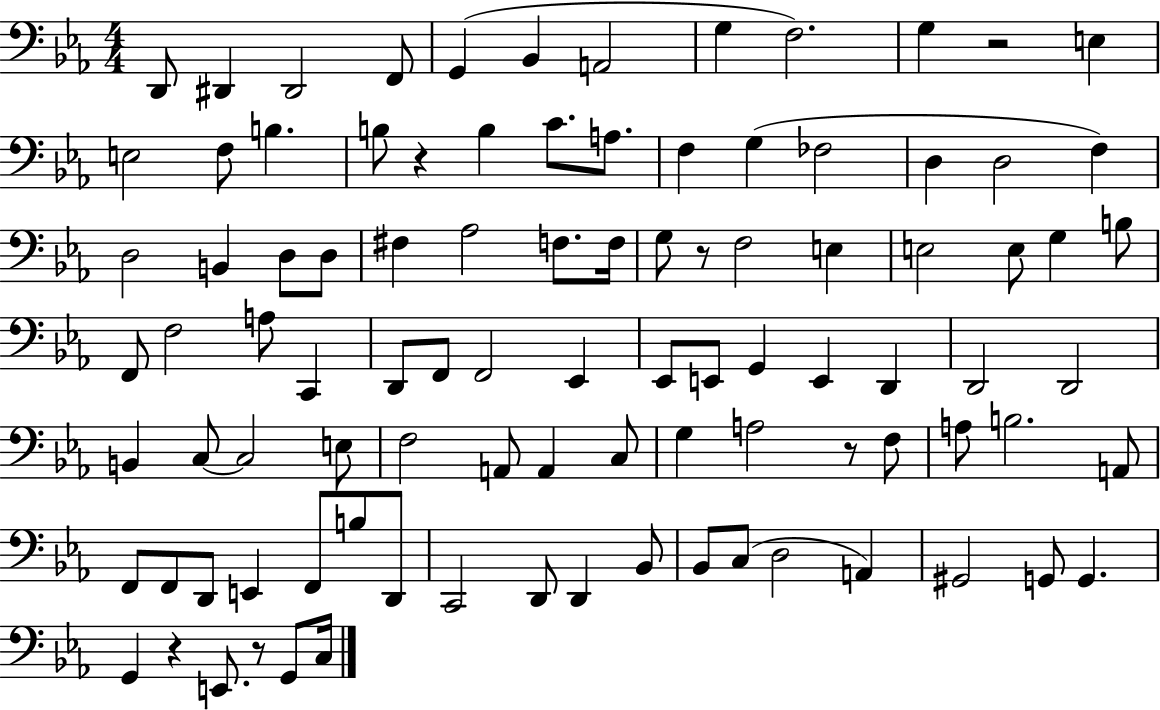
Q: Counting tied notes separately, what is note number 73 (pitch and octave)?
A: F2